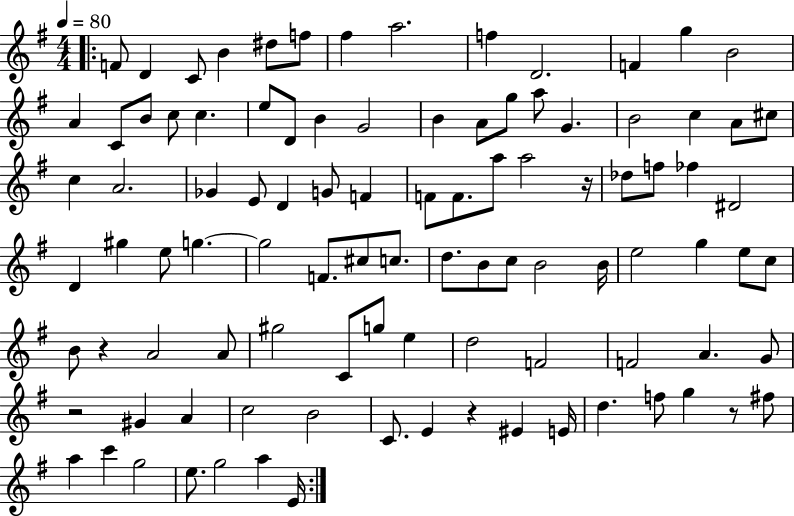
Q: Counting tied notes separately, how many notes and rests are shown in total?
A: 99